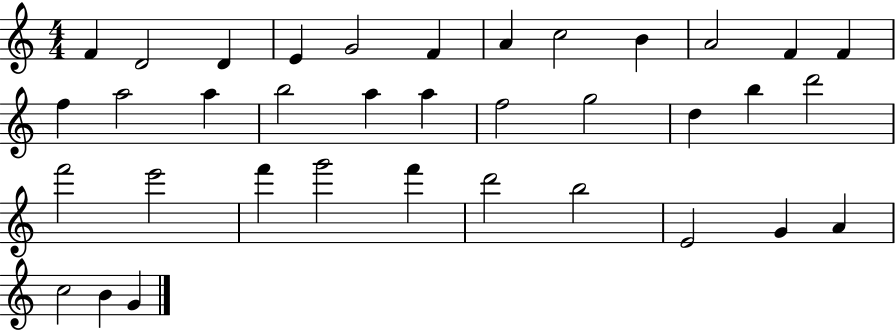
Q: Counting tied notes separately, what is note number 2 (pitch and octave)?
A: D4